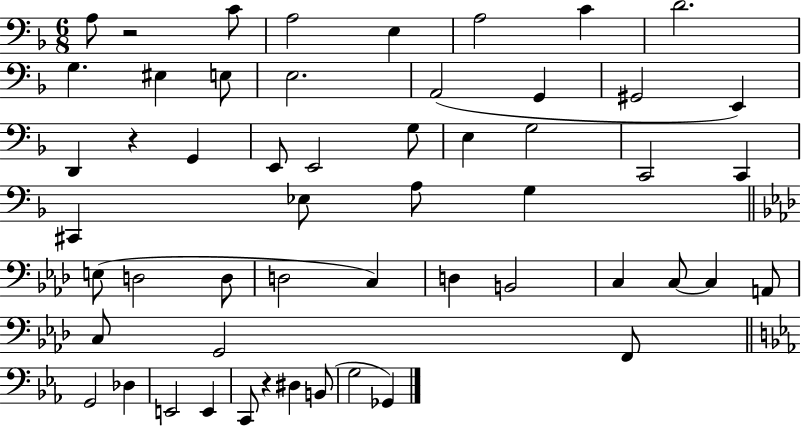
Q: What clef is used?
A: bass